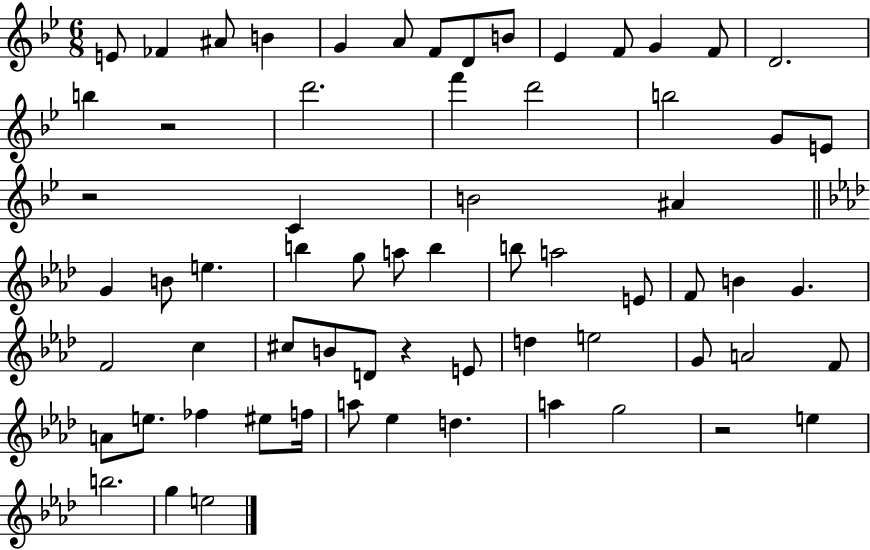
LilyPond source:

{
  \clef treble
  \numericTimeSignature
  \time 6/8
  \key bes \major
  e'8 fes'4 ais'8 b'4 | g'4 a'8 f'8 d'8 b'8 | ees'4 f'8 g'4 f'8 | d'2. | \break b''4 r2 | d'''2. | f'''4 d'''2 | b''2 g'8 e'8 | \break r2 c'4 | b'2 ais'4 | \bar "||" \break \key f \minor g'4 b'8 e''4. | b''4 g''8 a''8 b''4 | b''8 a''2 e'8 | f'8 b'4 g'4. | \break f'2 c''4 | cis''8 b'8 d'8 r4 e'8 | d''4 e''2 | g'8 a'2 f'8 | \break a'8 e''8. fes''4 eis''8 f''16 | a''8 ees''4 d''4. | a''4 g''2 | r2 e''4 | \break b''2. | g''4 e''2 | \bar "|."
}